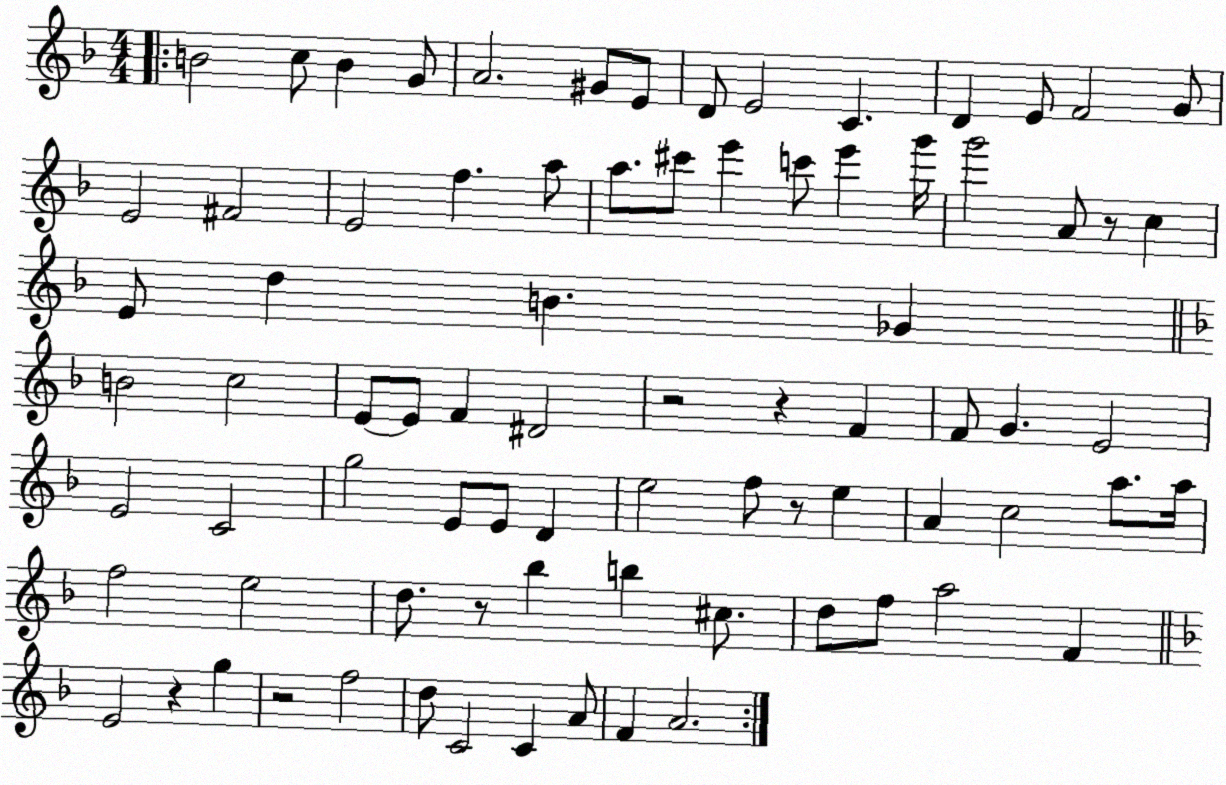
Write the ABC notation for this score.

X:1
T:
M:4/4
L:1/8
K:F
|: =B4 c =B2 G | A6 ^G E | D E4 C3 | D2 E F4 G |
E4 ^F4 | E4 f3 a | a3/2 ^c' e'2 =c' e'2 g'/2 | g'4 A z c2 |
E d2 =B3 _G2 ||
K:Dm
=B4 c4 | E- E F2 ^D4 | z4 z2 F2 | F G3 E4 |
E4 C4 | g4 E E D2 | e4 f z e2 | A2 c4 a3/2 a/2 |
f4 e4 | d3/2 z b2 =b2 ^c3/2 | d f a4 F2 ||
K:Dm
E4 z2 g2 | z4 f4 | d C4 C2 A | F2 A6 :|